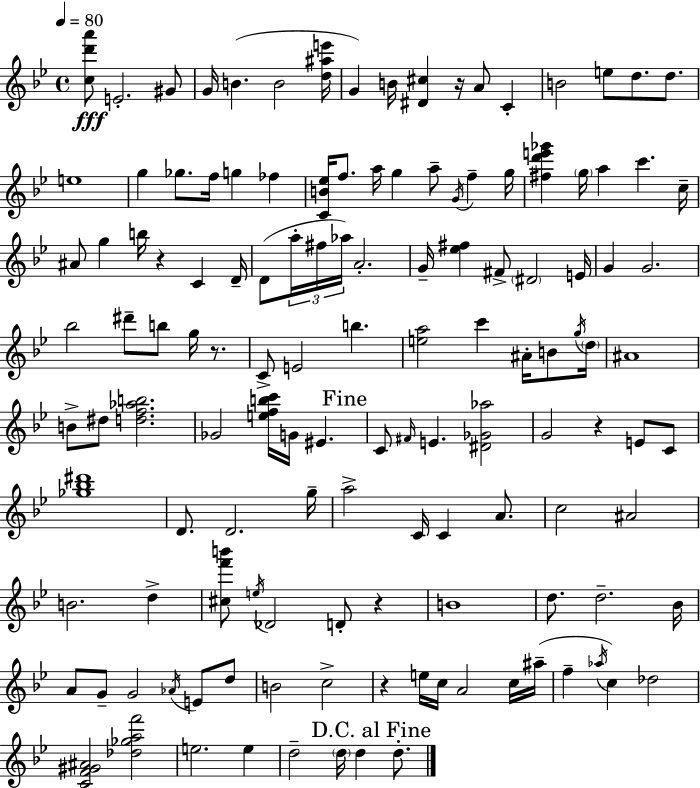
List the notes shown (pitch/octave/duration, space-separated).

[C5,D6,A6]/e E4/h. G#4/e G4/s B4/q. B4/h [D5,A#5,E6]/s G4/q B4/s [D#4,C#5]/q R/s A4/e C4/q B4/h E5/e D5/e. D5/e. E5/w G5/q Gb5/e. F5/s G5/q Fb5/q [C4,B4,Eb5]/s F5/e. A5/s G5/q A5/e {G4/s} F5/q G5/s [F#5,D6,E6,Gb6]/q G5/s A5/q C6/q. C5/s A#4/e G5/q B5/s R/q C4/q D4/s D4/e 3(A5/s F#5/s Ab5/s) A4/h. G4/s [Eb5,F#5]/q F#4/e D#4/h E4/s G4/q G4/h. Bb5/h D#6/e B5/e G5/s R/e. C4/e E4/h B5/q. [E5,A5]/h C6/q A#4/s B4/e {G5/s} D5/s A#4/w B4/e D#5/e [D5,F5,Ab5,B5]/h. Gb4/h [E5,F5,B5,C6]/s G4/s E#4/q. C4/e {F#4/s} E4/q. [D#4,Gb4,Ab5]/h G4/h R/q E4/e C4/e [Gb5,Bb5,D#6]/w D4/e. D4/h. G5/s A5/h C4/s C4/q A4/e. C5/h A#4/h B4/h. D5/q [C#5,F6,B6]/e {E5/s} Db4/h D4/e R/q B4/w D5/e. D5/h. Bb4/s A4/e G4/e G4/h {Ab4/s} E4/e D5/e B4/h C5/h R/q E5/s C5/s A4/h C5/s A#5/s F5/q {Ab5/s} C5/q Db5/h [C4,F4,G#4,A#4]/h [Db5,Gb5,A5,F6]/h E5/h. E5/q D5/h D5/s D5/q D5/e.